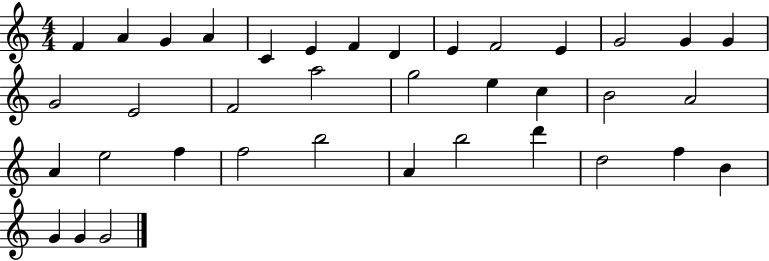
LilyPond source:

{
  \clef treble
  \numericTimeSignature
  \time 4/4
  \key c \major
  f'4 a'4 g'4 a'4 | c'4 e'4 f'4 d'4 | e'4 f'2 e'4 | g'2 g'4 g'4 | \break g'2 e'2 | f'2 a''2 | g''2 e''4 c''4 | b'2 a'2 | \break a'4 e''2 f''4 | f''2 b''2 | a'4 b''2 d'''4 | d''2 f''4 b'4 | \break g'4 g'4 g'2 | \bar "|."
}